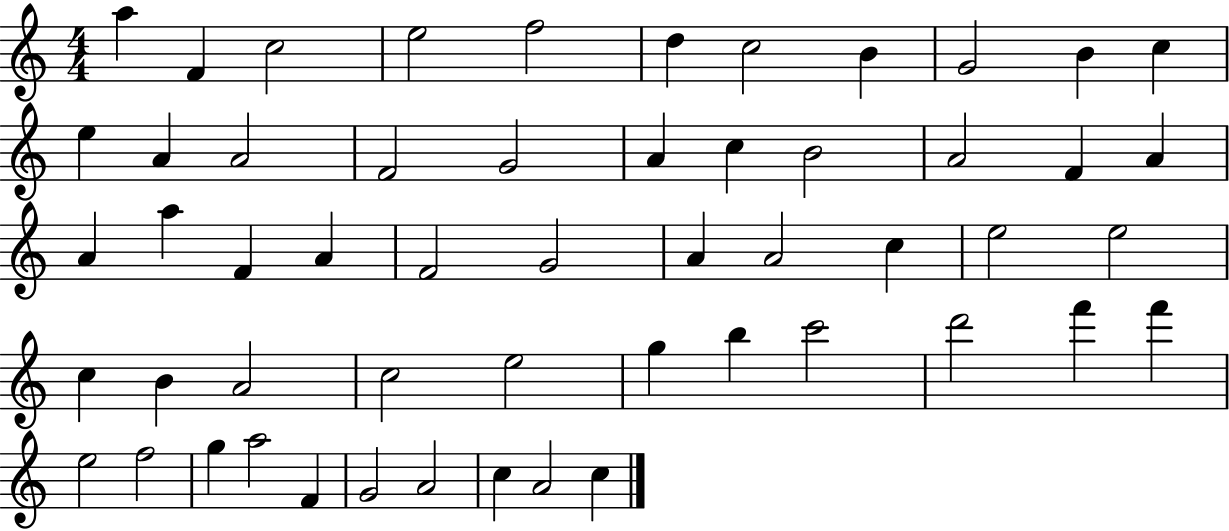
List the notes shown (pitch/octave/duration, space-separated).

A5/q F4/q C5/h E5/h F5/h D5/q C5/h B4/q G4/h B4/q C5/q E5/q A4/q A4/h F4/h G4/h A4/q C5/q B4/h A4/h F4/q A4/q A4/q A5/q F4/q A4/q F4/h G4/h A4/q A4/h C5/q E5/h E5/h C5/q B4/q A4/h C5/h E5/h G5/q B5/q C6/h D6/h F6/q F6/q E5/h F5/h G5/q A5/h F4/q G4/h A4/h C5/q A4/h C5/q